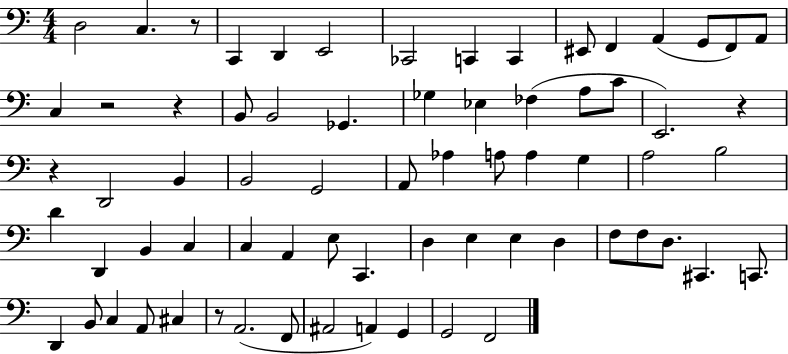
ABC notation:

X:1
T:
M:4/4
L:1/8
K:C clef=bass
D,4 C,3 z | C,,2 D,,2 E,,4 | _C,,4 =C,,2 =C,,2 | ^E,, F,,2 (A,,2 G,, F,,) A,, |
C,2 z4 z2 | B,, B,,4 _G,,3 | _G,2 _E,2 (_F,2 A, C | E,,6) z2 |
z2 D,,4 B,,2 | B,,4 G,,4 | A,, _A,2 =A, =A,2 G,2 | A,4 B,4 |
D2 D,,2 B,,2 C,2 | C,2 A,,2 E, C,,3 | D,2 E,2 E,2 D,2 | F, F, D,3/2 ^C,,3 =C,,3/2 |
D,,2 B,, C,2 A,, ^C,2 | z (A,,6 F,, | ^A,,4 =A,,2) G,,2 | G,,4 F,,4 |]